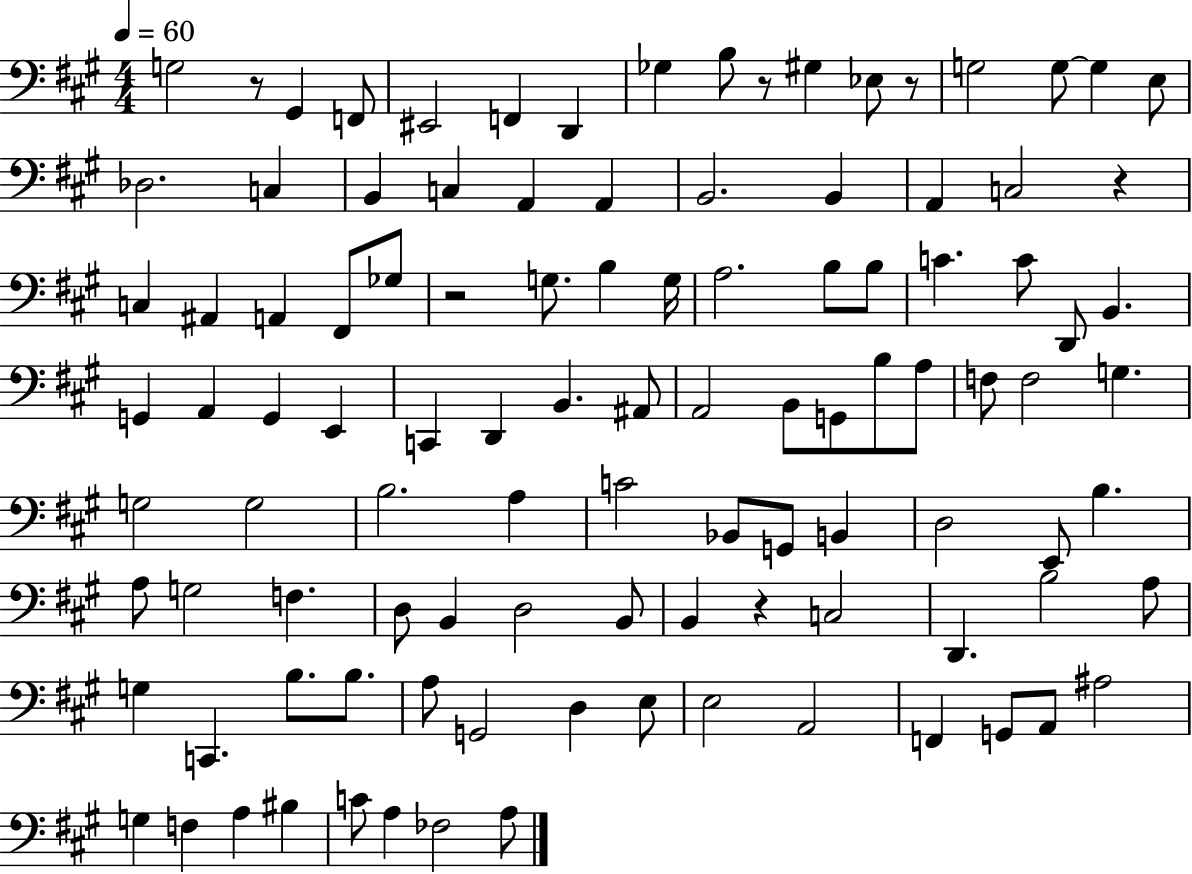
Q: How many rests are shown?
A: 6